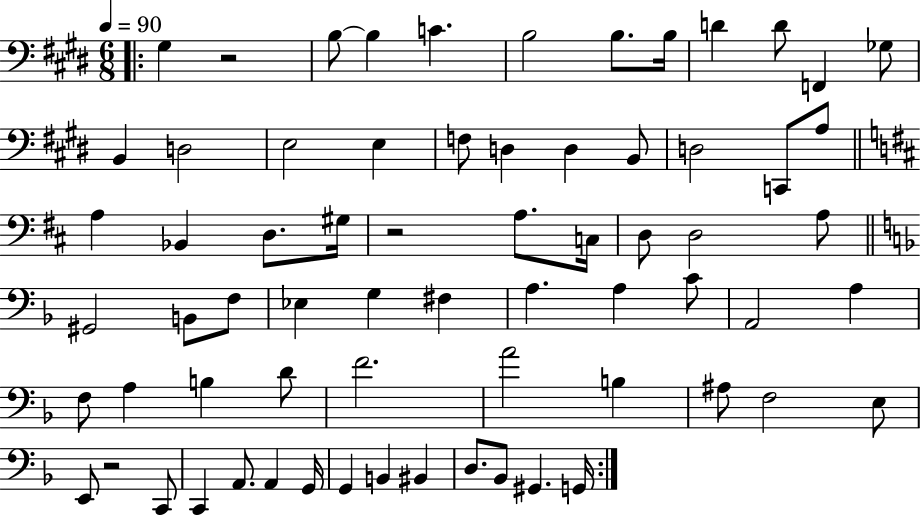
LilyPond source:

{
  \clef bass
  \numericTimeSignature
  \time 6/8
  \key e \major
  \tempo 4 = 90
  \repeat volta 2 { \bar ".|:" gis4 r2 | b8~ b4 c'4. | b2 b8. b16 | d'4 d'8 f,4 ges8 | \break b,4 d2 | e2 e4 | f8 d4 d4 b,8 | d2 c,8 a8 | \break \bar "||" \break \key d \major a4 bes,4 d8. gis16 | r2 a8. c16 | d8 d2 a8 | \bar "||" \break \key d \minor gis,2 b,8 f8 | ees4 g4 fis4 | a4. a4 c'8 | a,2 a4 | \break f8 a4 b4 d'8 | f'2. | a'2 b4 | ais8 f2 e8 | \break e,8 r2 c,8 | c,4 a,8. a,4 g,16 | g,4 b,4 bis,4 | d8. bes,8 gis,4. g,16 | \break }
}